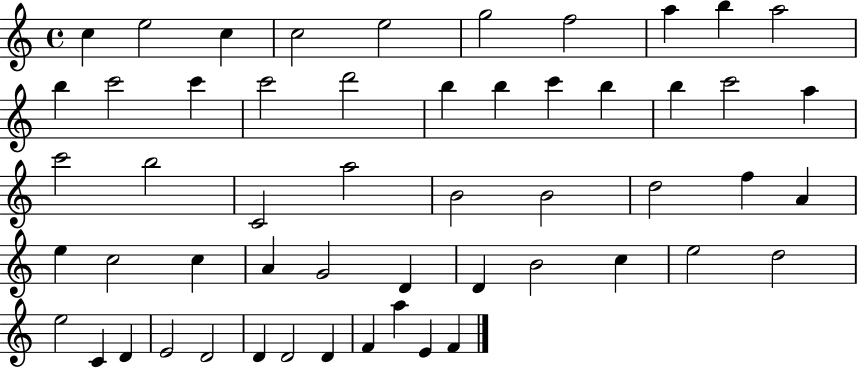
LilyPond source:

{
  \clef treble
  \time 4/4
  \defaultTimeSignature
  \key c \major
  c''4 e''2 c''4 | c''2 e''2 | g''2 f''2 | a''4 b''4 a''2 | \break b''4 c'''2 c'''4 | c'''2 d'''2 | b''4 b''4 c'''4 b''4 | b''4 c'''2 a''4 | \break c'''2 b''2 | c'2 a''2 | b'2 b'2 | d''2 f''4 a'4 | \break e''4 c''2 c''4 | a'4 g'2 d'4 | d'4 b'2 c''4 | e''2 d''2 | \break e''2 c'4 d'4 | e'2 d'2 | d'4 d'2 d'4 | f'4 a''4 e'4 f'4 | \break \bar "|."
}